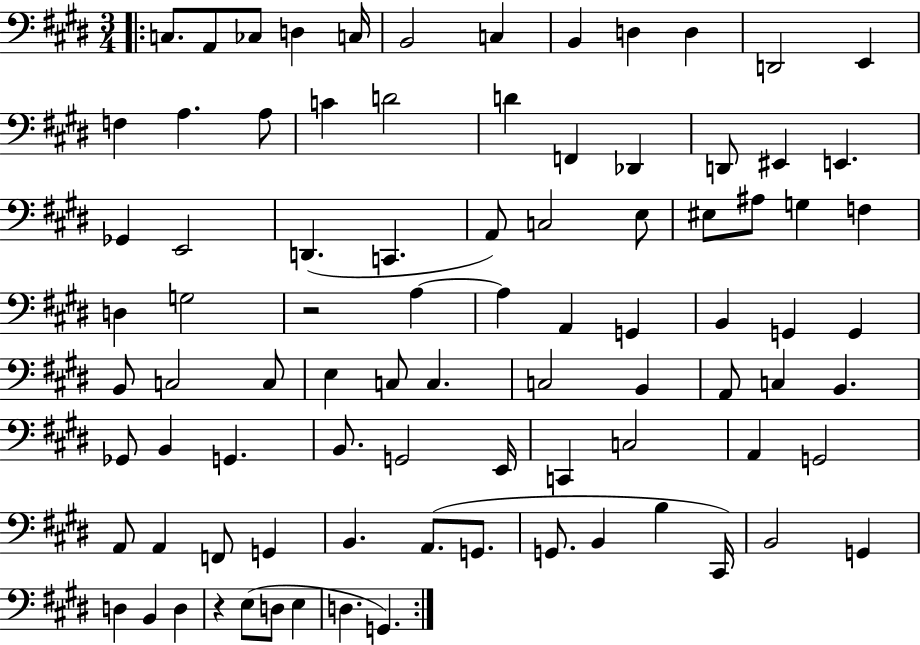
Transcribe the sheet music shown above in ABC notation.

X:1
T:
M:3/4
L:1/8
K:E clef=bass
|: =C,3/2 A,, _C, =D,2 =C,/2 | B,,4 =C,2 | B,,2 =D,2 =D,2 | =D,,4 E,,2 |
=F,2 A,3 A, | =C2 =D4 | =D2 =F,,2 _D,,2 | =D,, ^E,,2 =E,,3 |
_G,,2 E,,4 | (=D,,3 =C,,3 | A,,) =C,4 E, | ^E, ^A, =G,2 =F,2 |
=D,2 =G,4 | z4 A,2- | A,2 A,,2 =G,,2 | B,,2 =G,,2 =G,,2 |
B,, =C,4 =C, | E,2 =C, =C,3 | =C,4 B,,2 | A,, =C,2 B,,3 |
_G,, B,,2 =G,,3 | B,,3/2 =G,,4 E,,/2 | =C,,2 =C,4 | A,,2 =G,,4 |
A,, A,,2 =F,, =G,,2 | B,,3 (A,,3/2 =G,,3/2 | =G,,3/2 B,,2 B,2 C,,/2) | B,,4 =G,,2 |
=D,2 B,,2 =D,2 | z2 (E, =D, E,2 | =D,3 =G,,3) :|